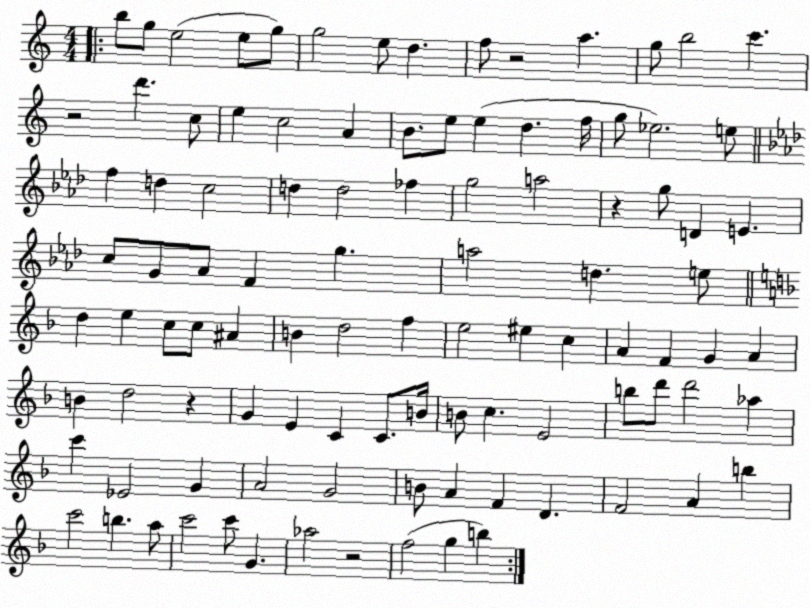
X:1
T:
M:4/4
L:1/8
K:C
|: b g (e4 e g) | g4 e d3 | f z4 a3 | g b4 c'3 |
z4 d'3 c | e2 c4 A2 | B3/2 e (e2 d3 f/2 | g _e6) =e ||
K:Ab
f2 =d2 c4 | =d2 =d4 _f2 | g4 =a4 | z2 g =D2 =E3 |
c G A F2 g3 | =a4 =d3 =e ||
K:F
d2 e2 c c ^A2 | =B2 d4 f2 | e4 ^e2 c2 | A2 F2 G2 A2 |
=B2 d4 z2 | G2 E2 C2 C3/2 =B/2 | =B c3 E4 | =b d' d'4 _a2 |
c'2 _E4 G2 | A4 G4 | =B A2 F2 D3 | F4 A2 =b2 |
c'4 =b3 a | c'4 c' G3 | _a4 z4 | (f4 g2 =b2) :|